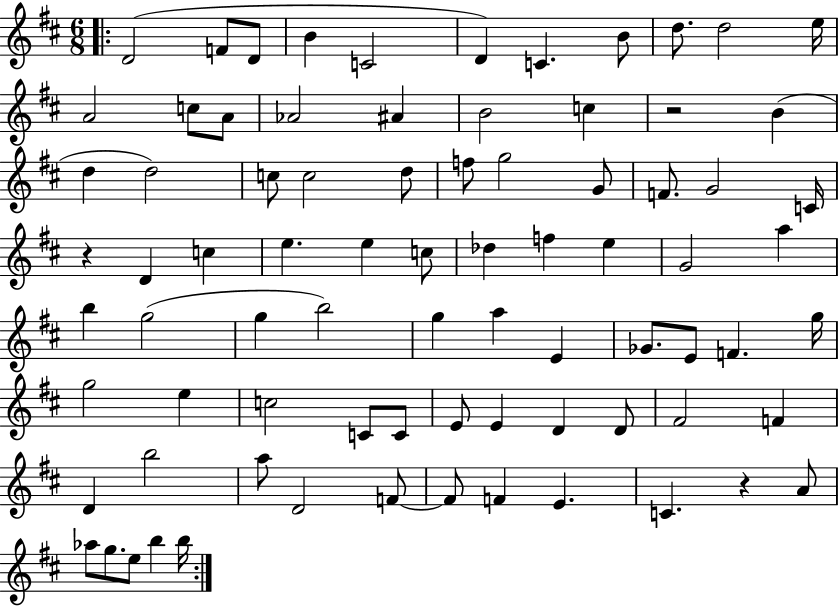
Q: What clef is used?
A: treble